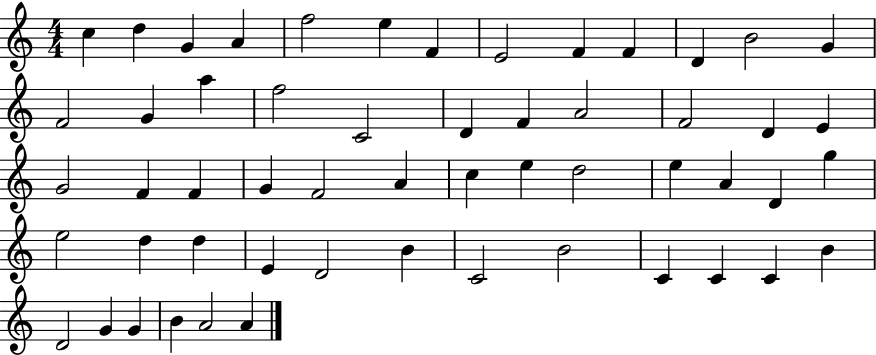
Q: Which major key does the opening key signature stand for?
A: C major